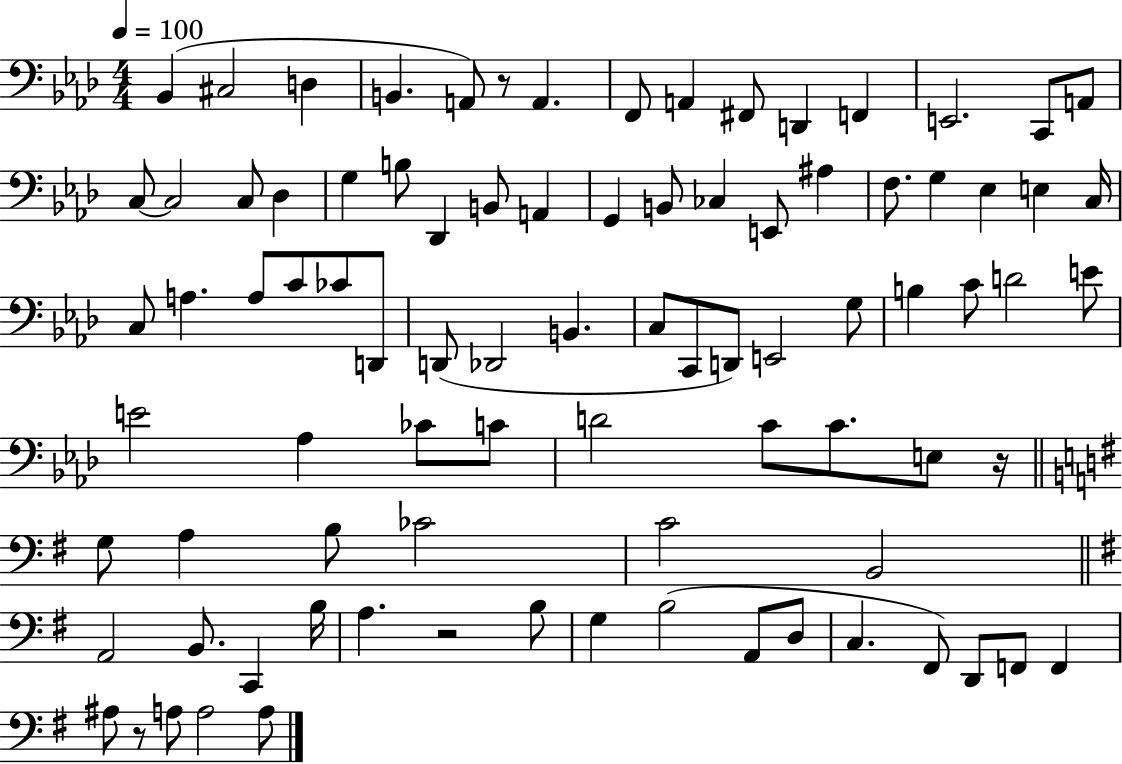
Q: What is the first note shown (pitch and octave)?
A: Bb2